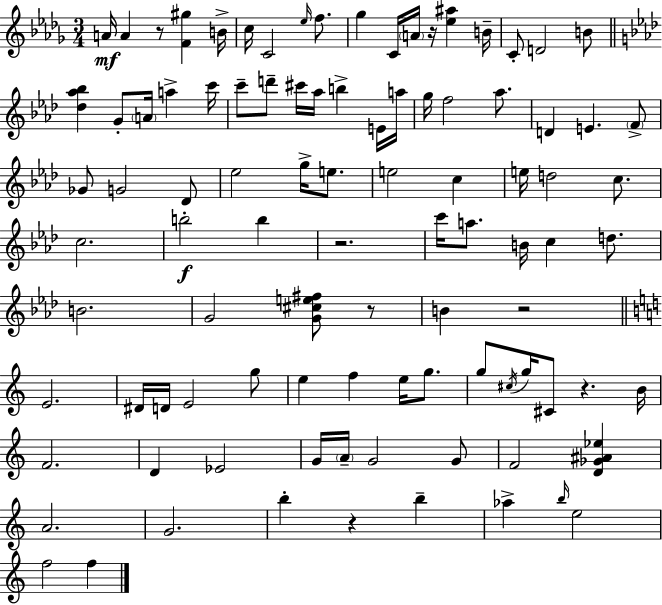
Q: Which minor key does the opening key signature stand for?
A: Bb minor